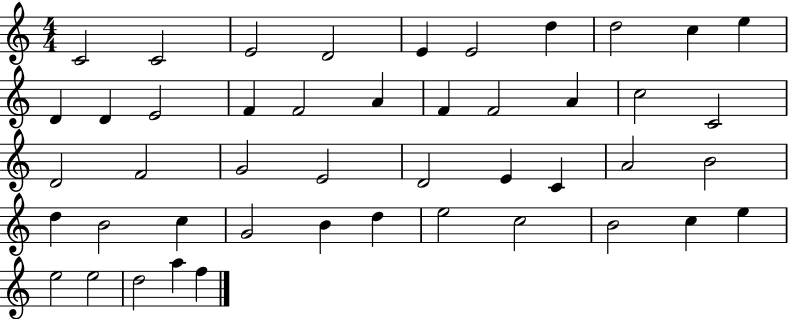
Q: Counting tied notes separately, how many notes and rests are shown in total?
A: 46